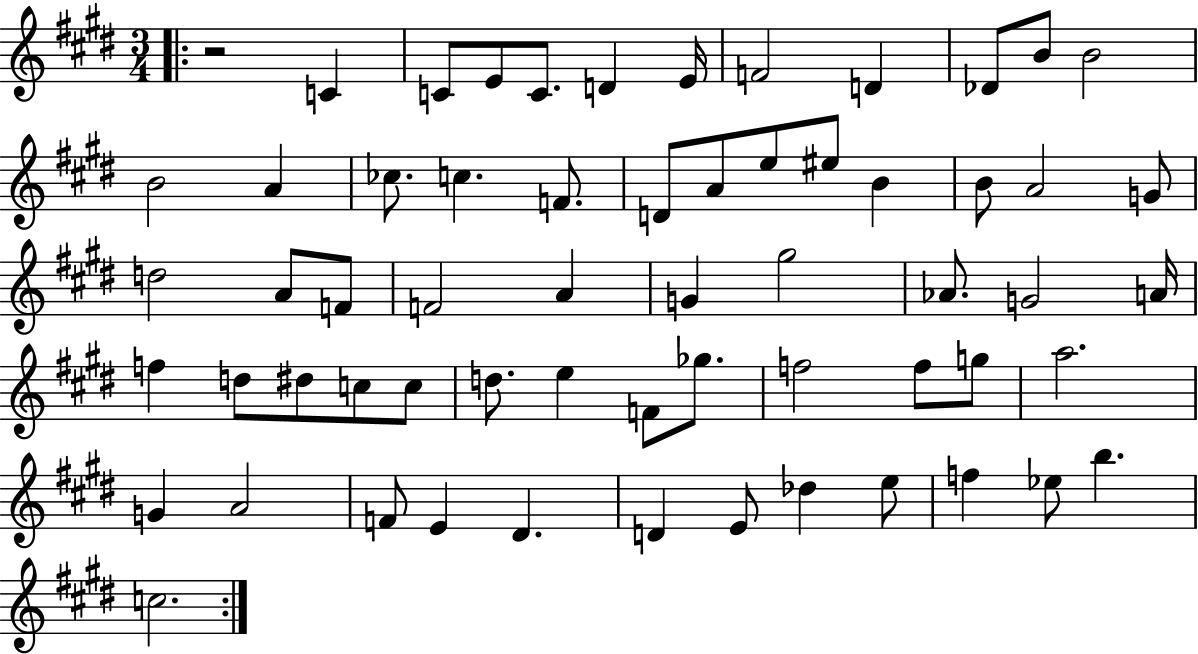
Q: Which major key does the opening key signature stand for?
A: E major